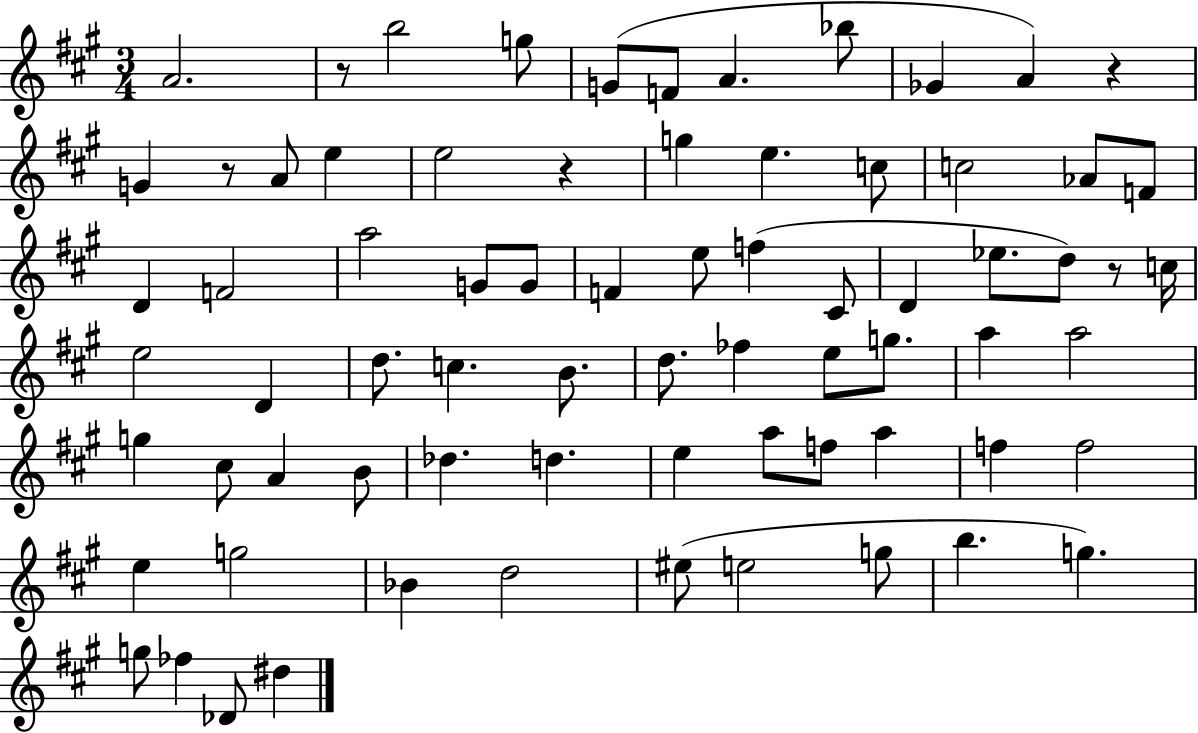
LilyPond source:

{
  \clef treble
  \numericTimeSignature
  \time 3/4
  \key a \major
  a'2. | r8 b''2 g''8 | g'8( f'8 a'4. bes''8 | ges'4 a'4) r4 | \break g'4 r8 a'8 e''4 | e''2 r4 | g''4 e''4. c''8 | c''2 aes'8 f'8 | \break d'4 f'2 | a''2 g'8 g'8 | f'4 e''8 f''4( cis'8 | d'4 ees''8. d''8) r8 c''16 | \break e''2 d'4 | d''8. c''4. b'8. | d''8. fes''4 e''8 g''8. | a''4 a''2 | \break g''4 cis''8 a'4 b'8 | des''4. d''4. | e''4 a''8 f''8 a''4 | f''4 f''2 | \break e''4 g''2 | bes'4 d''2 | eis''8( e''2 g''8 | b''4. g''4.) | \break g''8 fes''4 des'8 dis''4 | \bar "|."
}